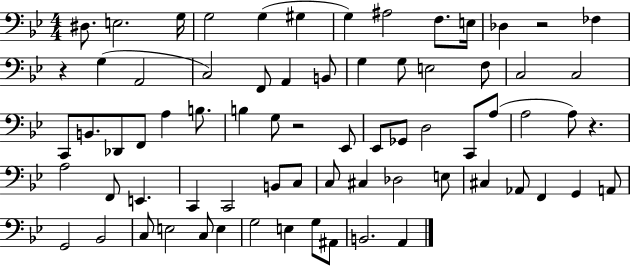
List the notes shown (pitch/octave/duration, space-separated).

D#3/e. E3/h. G3/s G3/h G3/q G#3/q G3/q A#3/h F3/e. E3/s Db3/q R/h Fb3/q R/q G3/q A2/h C3/h F2/e A2/q B2/e G3/q G3/e E3/h F3/e C3/h C3/h C2/e B2/e. Db2/e F2/e A3/q B3/e. B3/q G3/e R/h Eb2/e Eb2/e Gb2/e D3/h C2/e A3/e A3/h A3/e R/q. A3/h F2/e E2/q. C2/q C2/h B2/e C3/e C3/e C#3/q Db3/h E3/e C#3/q Ab2/e F2/q G2/q A2/e G2/h Bb2/h C3/e E3/h C3/e E3/q G3/h E3/q G3/e A#2/e B2/h. A2/q